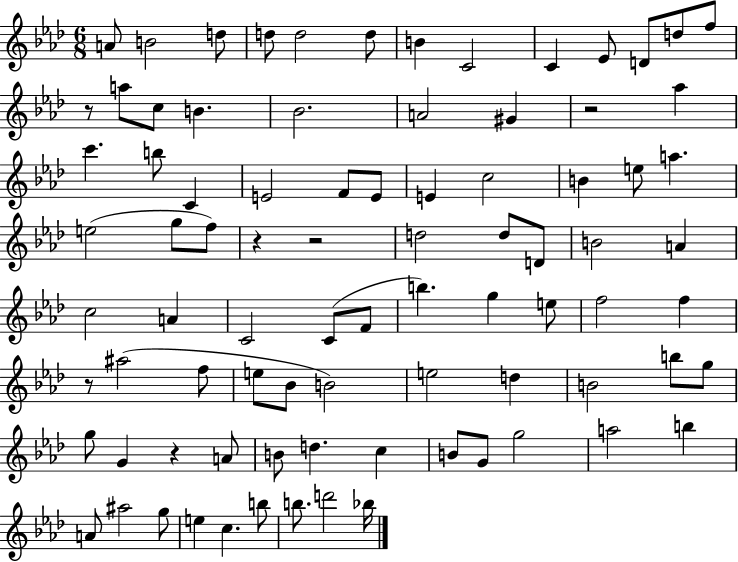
{
  \clef treble
  \numericTimeSignature
  \time 6/8
  \key aes \major
  a'8 b'2 d''8 | d''8 d''2 d''8 | b'4 c'2 | c'4 ees'8 d'8 d''8 f''8 | \break r8 a''8 c''8 b'4. | bes'2. | a'2 gis'4 | r2 aes''4 | \break c'''4. b''8 c'4 | e'2 f'8 e'8 | e'4 c''2 | b'4 e''8 a''4. | \break e''2( g''8 f''8) | r4 r2 | d''2 d''8 d'8 | b'2 a'4 | \break c''2 a'4 | c'2 c'8( f'8 | b''4.) g''4 e''8 | f''2 f''4 | \break r8 ais''2( f''8 | e''8 bes'8 b'2) | e''2 d''4 | b'2 b''8 g''8 | \break g''8 g'4 r4 a'8 | b'8 d''4. c''4 | b'8 g'8 g''2 | a''2 b''4 | \break a'8 ais''2 g''8 | e''4 c''4. b''8 | b''8. d'''2 bes''16 | \bar "|."
}